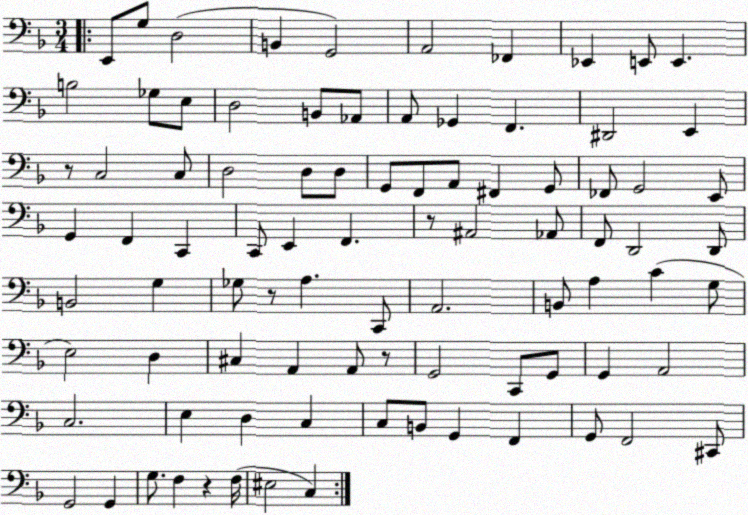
X:1
T:
M:3/4
L:1/8
K:F clef=bass
|: E,, G, (D,4 | =B,,2 G,,4) | A,,4 _F,,2 | _E,,2 =E,, =E,,3 |
=B,4 _G, E, | D,4 =B,, _A,, | A,, _G,,2 F,,3 | ^D,,4 E,,2 |
z C,4 C, | D,4 D, D, | G,, F,, A,, ^F,,2 G,, | _F,, G,,4 E,, |
G,,2 F,,2 C,,2 | C,, E,,2 F,,3 | z ^A,,4 _A,, | F,, D,,4 D,, |
=B,,4 G,2 | _G, z A,3 C,, | A,,6 | =B,, A,2 (C2 G, |
E,4) D,2 | ^C,2 A,,2 A,, z | G,,4 C,, G,, | G,,2 A,,4 |
C,6 | E,2 D,2 C,2 | C, =B,, G,,2 F,,2 | G,, F,,4 ^C,, |
G,,4 G,,2 | G,3/2 F,2 z2 (F,/2 | ^E,4 C,2) :|